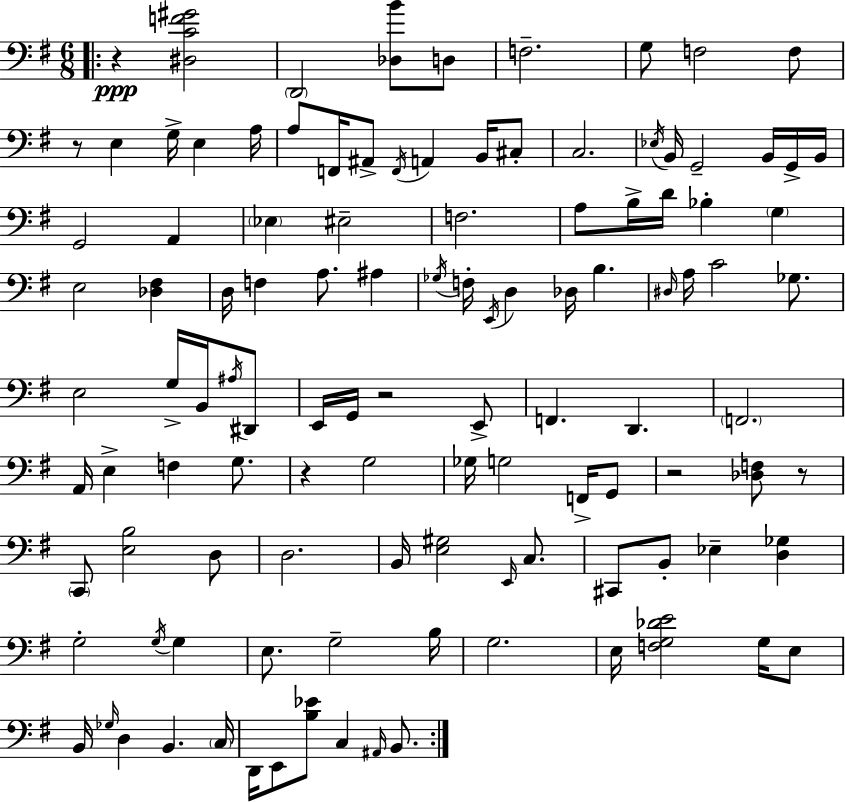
{
  \clef bass
  \numericTimeSignature
  \time 6/8
  \key g \major
  \repeat volta 2 { \bar ".|:" r4\ppp <dis c' f' gis'>2 | \parenthesize d,2 <des b'>8 d8 | f2.-- | g8 f2 f8 | \break r8 e4 g16-> e4 a16 | a8 f,16 ais,8-> \acciaccatura { f,16 } a,4 b,16 cis8-. | c2. | \acciaccatura { ees16 } b,16 g,2-- b,16 g,16-> b,16 | \break g,2 a,4 | \parenthesize ees4 eis2-- | f2. | a8 b16-> d'16 bes4-. \parenthesize g4 | \break e2 <des fis>4 | d16 f4 a8. ais4 | \acciaccatura { ges16 } f16-. \acciaccatura { e,16 } d4 des16 b4. | \grace { dis16 } a16 c'2 ges8. | \break e2 g16-> b,16 \acciaccatura { ais16 } dis,8 | e,16 g,16 r2 e,8-> | f,4. d,4. | \parenthesize f,2. | \break a,16 e4-> f4 g8. | r4 g2 | ges16 g2 f,16-> g,8 | r2 <des f>8 r8 | \break \parenthesize c,8 <e b>2 d8 | d2. | b,16 <e gis>2 \grace { e,16 } c8. | cis,8 b,8-. ees4-- <d ges>4 | \break g2-. \acciaccatura { g16 } g4 | e8. g2-- b16 | g2. | e16 <f g des' e'>2 g16 e8 | \break b,16 \grace { ges16 } d4 b,4. \parenthesize c16 | d,16 e,8 <b ees'>8 c4 \grace { ais,16 } b,8. | }
}